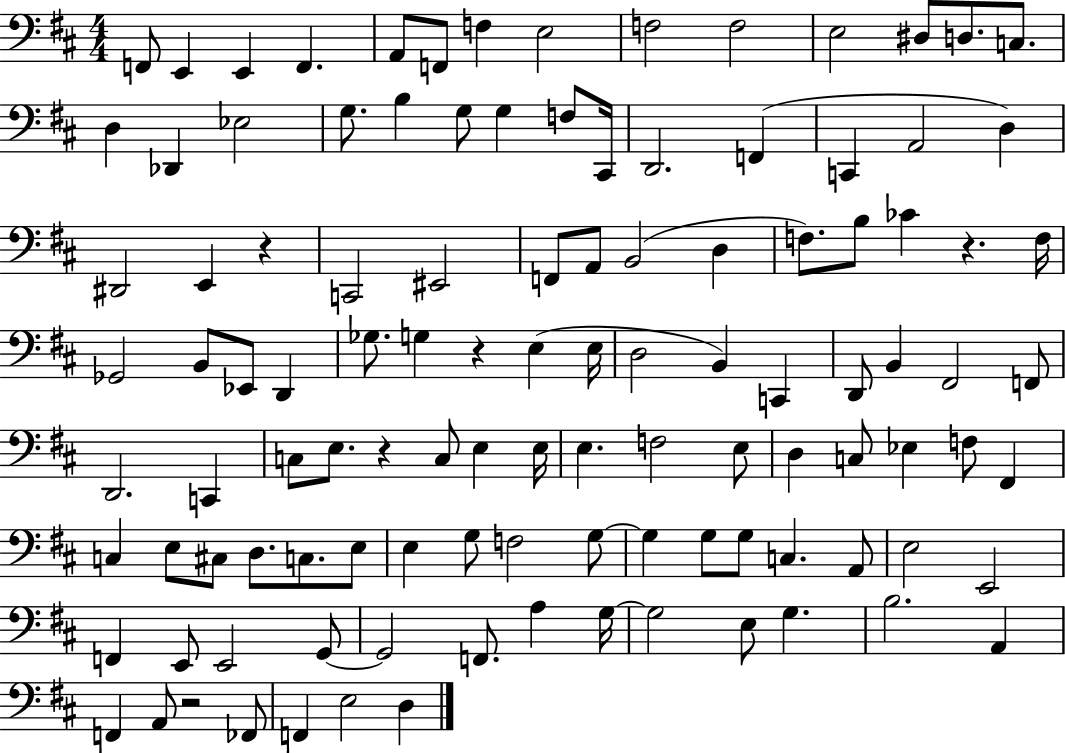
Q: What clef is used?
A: bass